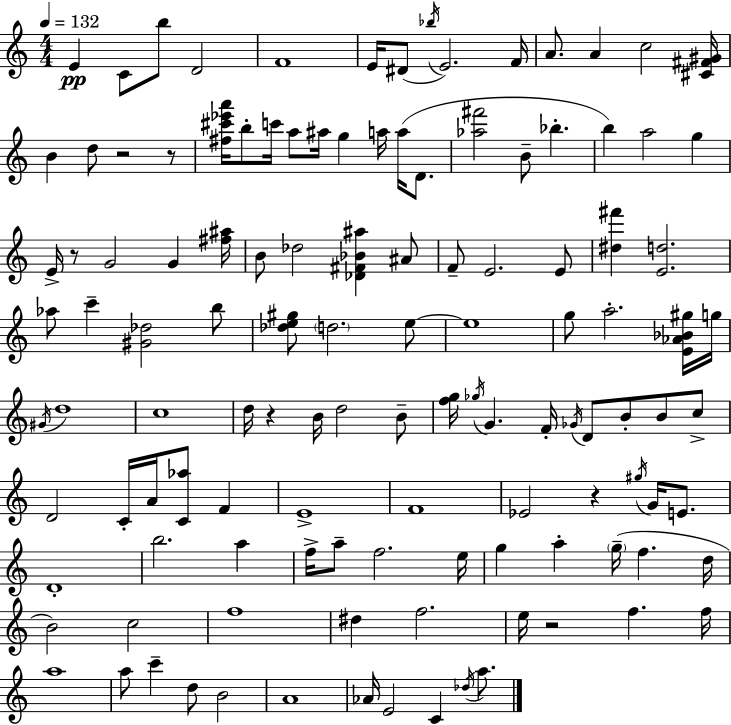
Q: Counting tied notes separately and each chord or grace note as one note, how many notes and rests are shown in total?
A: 120